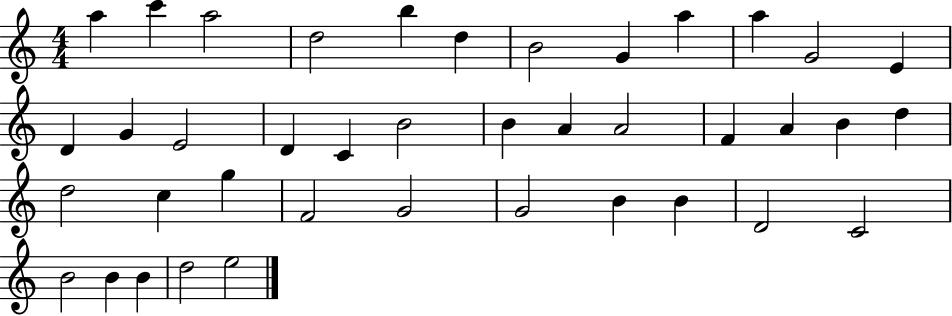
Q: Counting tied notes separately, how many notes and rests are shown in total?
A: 40